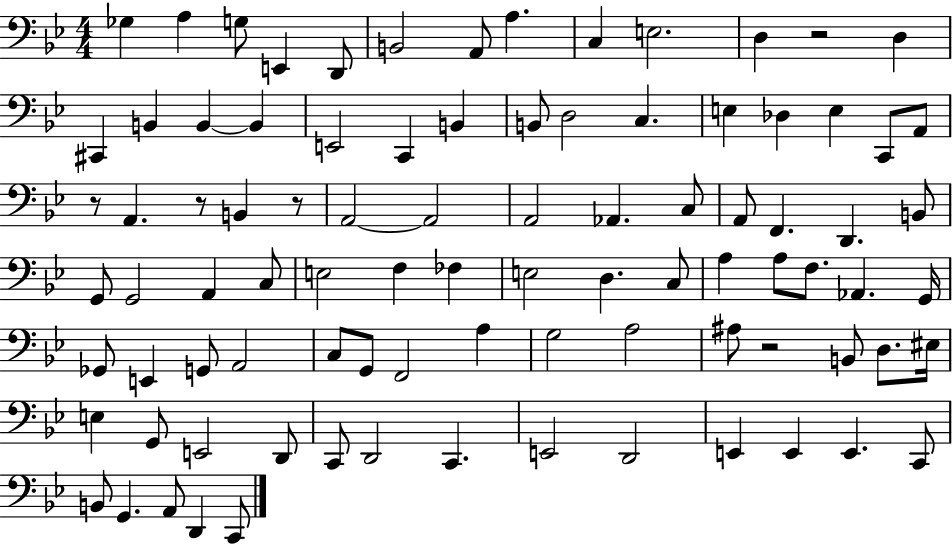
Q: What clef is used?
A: bass